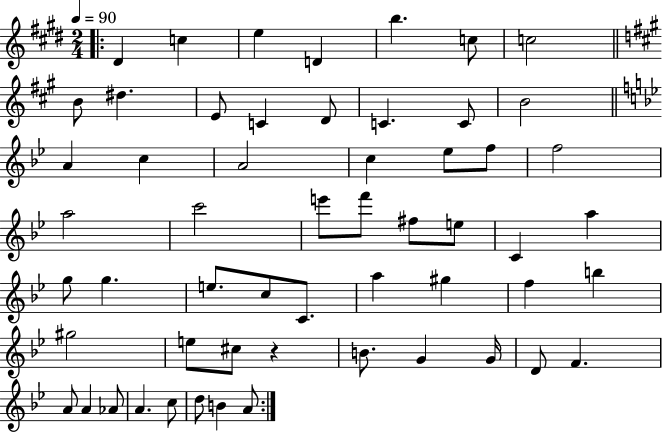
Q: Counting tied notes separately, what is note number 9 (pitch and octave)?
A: D#5